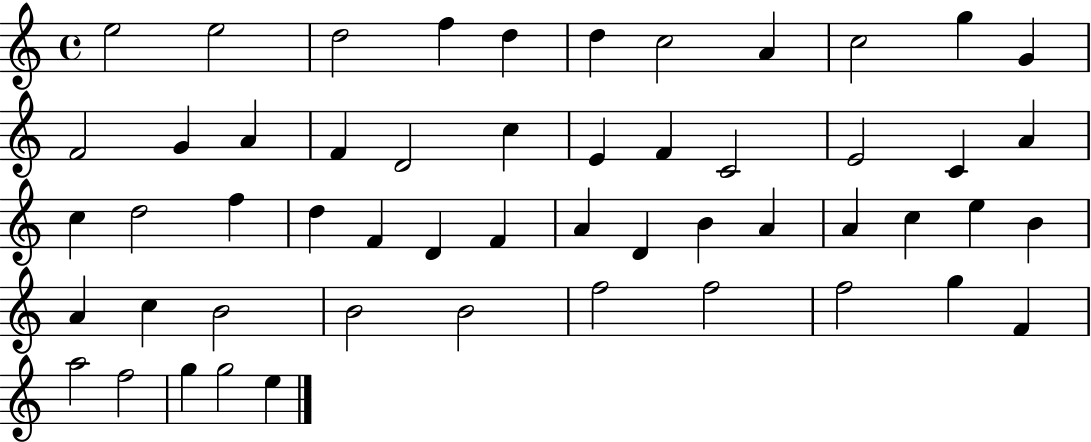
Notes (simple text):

E5/h E5/h D5/h F5/q D5/q D5/q C5/h A4/q C5/h G5/q G4/q F4/h G4/q A4/q F4/q D4/h C5/q E4/q F4/q C4/h E4/h C4/q A4/q C5/q D5/h F5/q D5/q F4/q D4/q F4/q A4/q D4/q B4/q A4/q A4/q C5/q E5/q B4/q A4/q C5/q B4/h B4/h B4/h F5/h F5/h F5/h G5/q F4/q A5/h F5/h G5/q G5/h E5/q